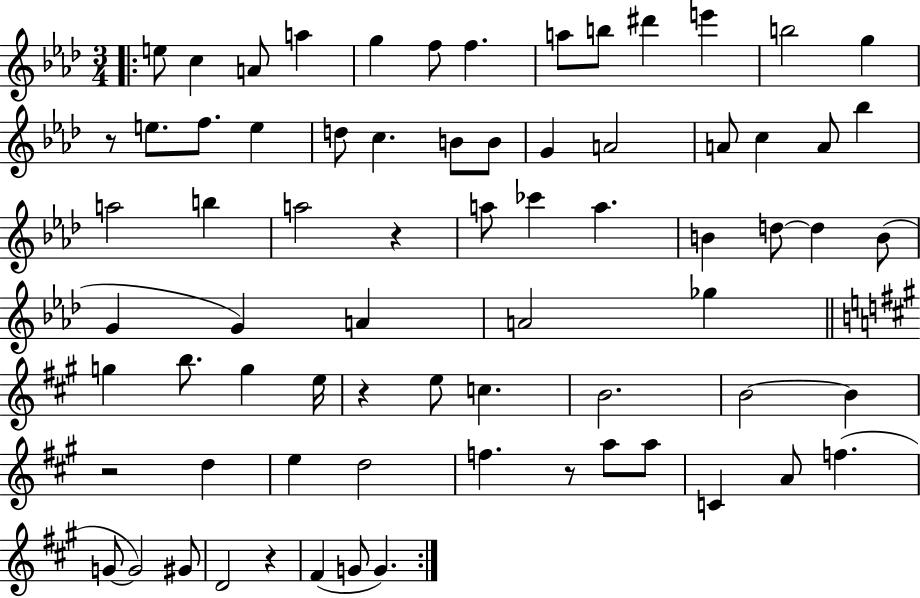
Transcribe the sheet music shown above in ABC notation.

X:1
T:
M:3/4
L:1/8
K:Ab
|: =e c2 =A =a2 | g2 f f3 | =a =b ^d'2 =e'2 | =b4 g2 |
z =e3/2 f3/2 =e2 | =d c3 =B =B | G2 =A4 | =A c2 =A b2 |
=a4 =b2 | =a4 z2 | =a _c'2 =a3 | =B2 =d- =d2 (=B |
G2 G2) =A2 | =A4 _g2 ||
K:A
=g2 b3/2 =g2 e/2 | z2 e =c3 | B6 | B4- B2 |
z4 d2 | e2 d4 | =f3 z a a | =C2 A (=f3 |
=G- =G4) ^G | D4 z2 | (F2 =G =G3) :|